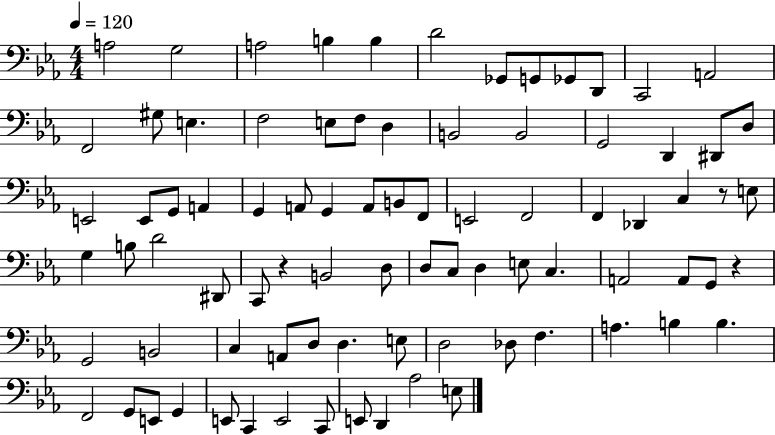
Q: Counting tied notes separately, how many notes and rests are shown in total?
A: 84